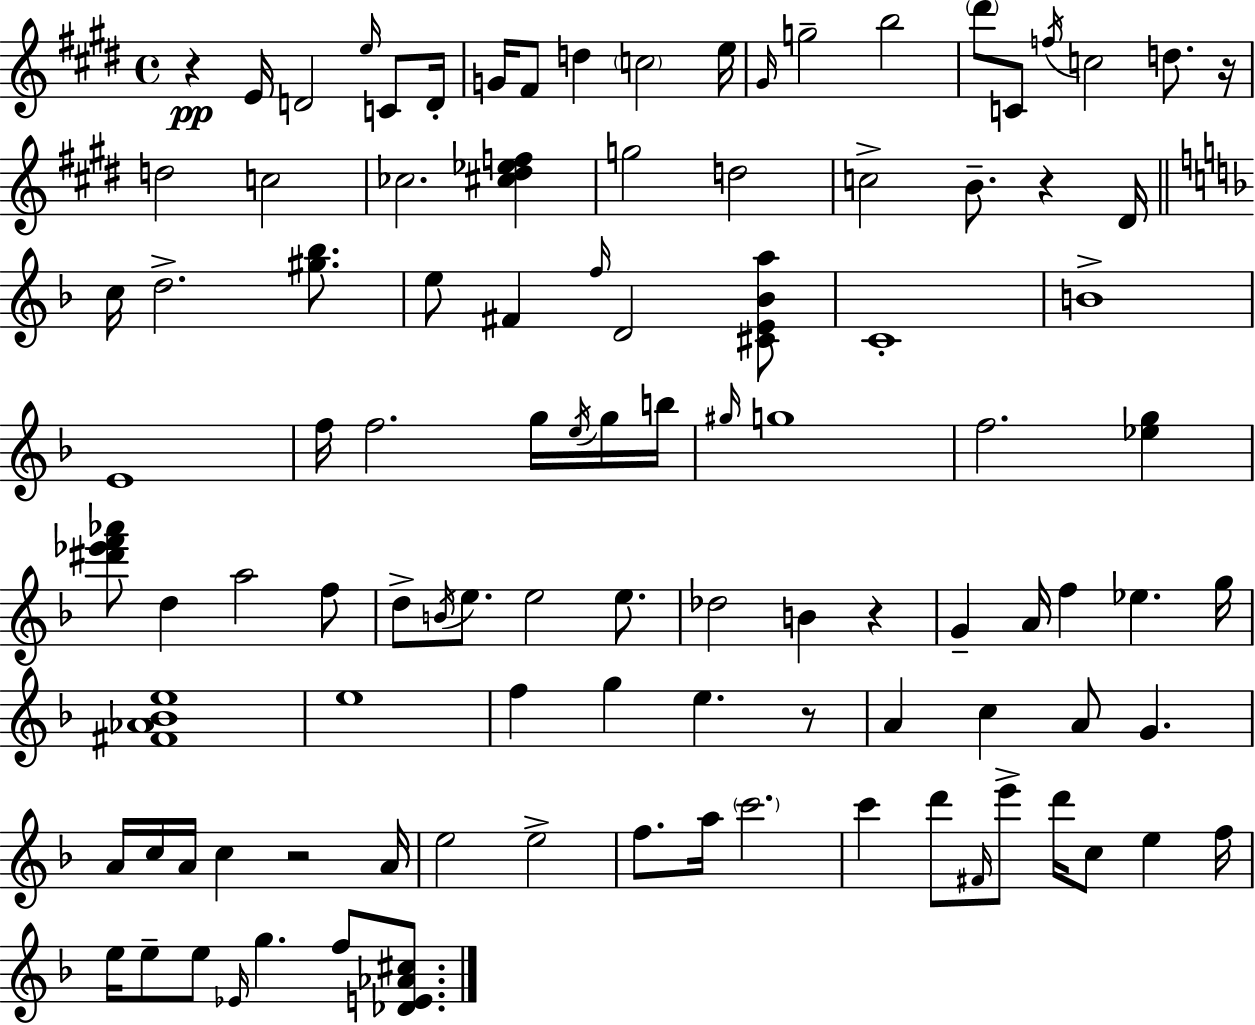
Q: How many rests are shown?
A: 6